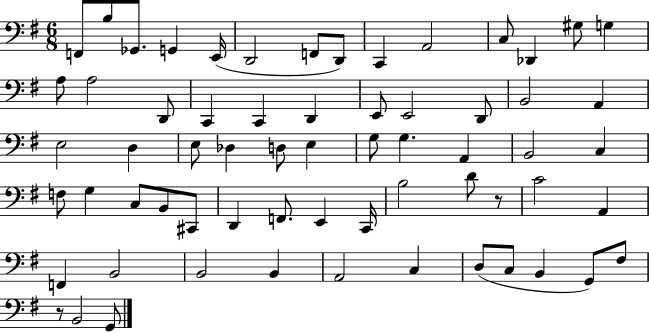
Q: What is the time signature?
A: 6/8